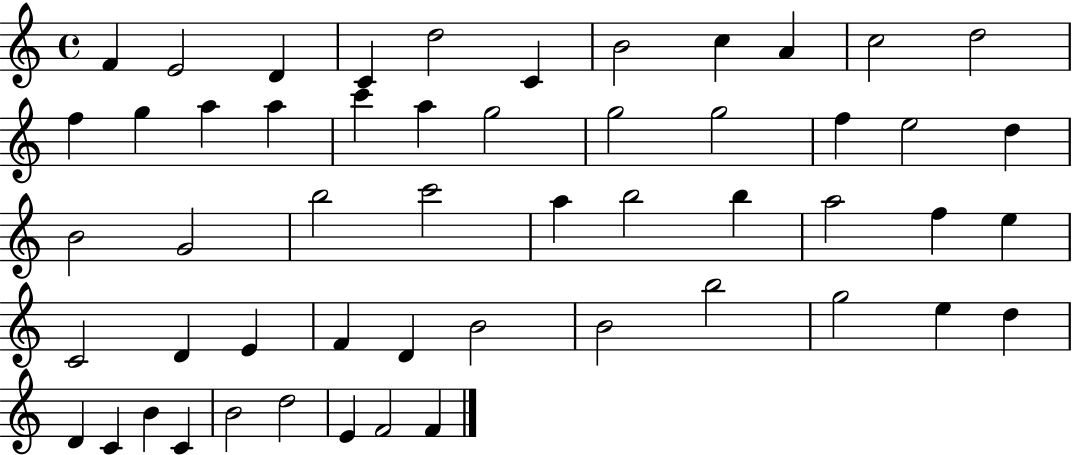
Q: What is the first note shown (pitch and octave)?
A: F4